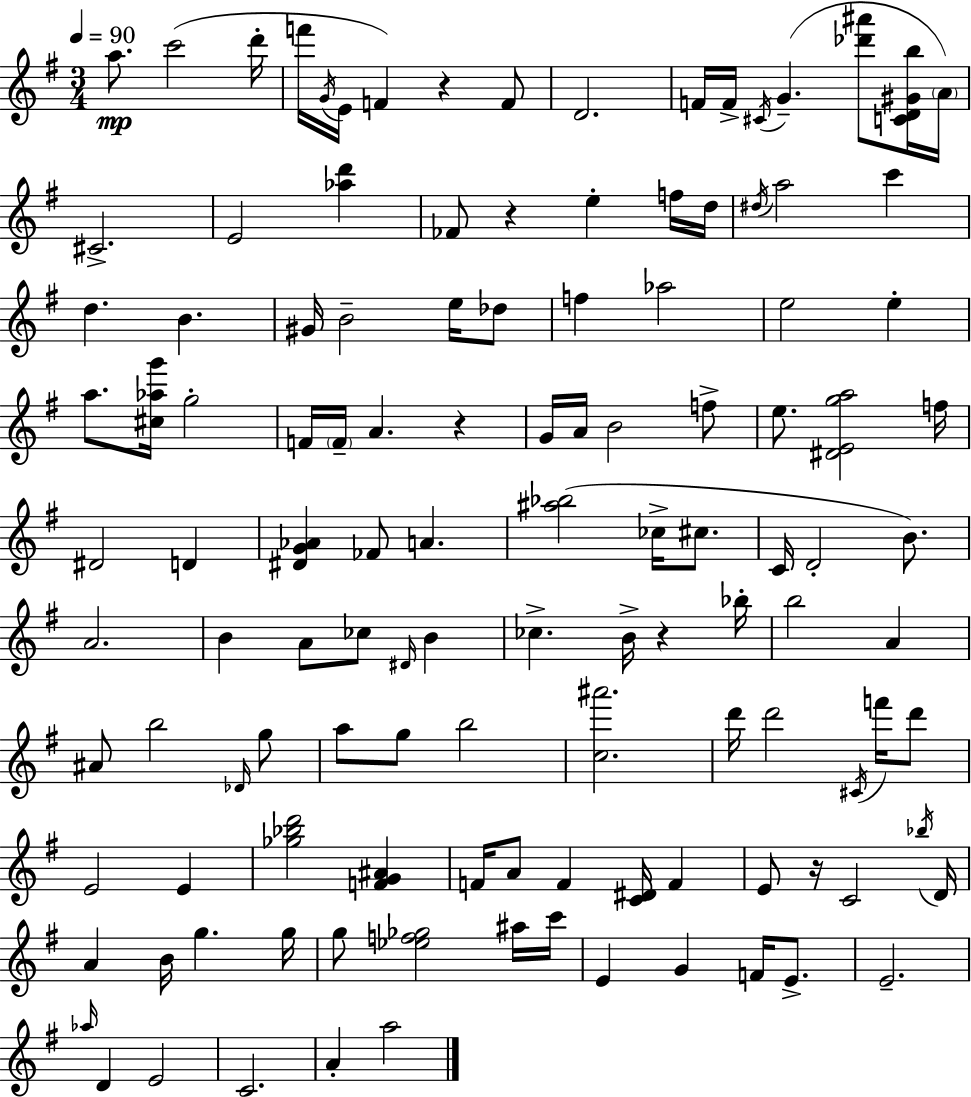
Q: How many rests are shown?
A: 5